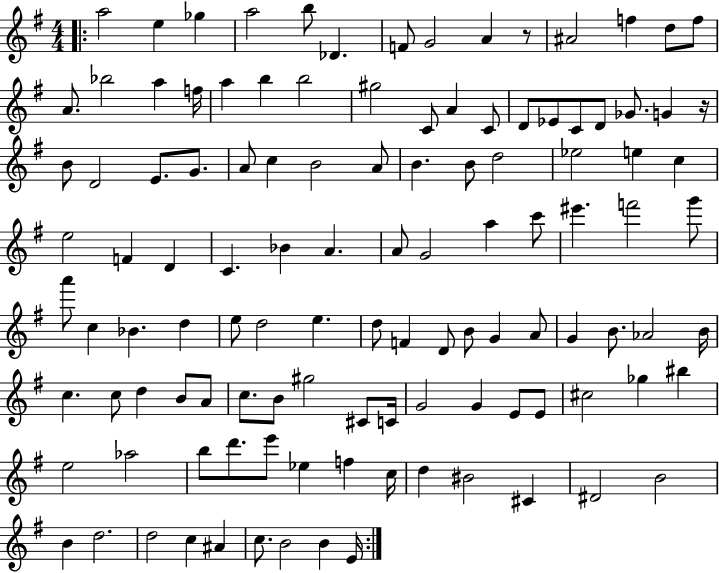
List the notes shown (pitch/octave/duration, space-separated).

A5/h E5/q Gb5/q A5/h B5/e Db4/q. F4/e G4/h A4/q R/e A#4/h F5/q D5/e F5/e A4/e. Bb5/h A5/q F5/s A5/q B5/q B5/h G#5/h C4/e A4/q C4/e D4/e Eb4/e C4/e D4/e Gb4/e. G4/q R/s B4/e D4/h E4/e. G4/e. A4/e C5/q B4/h A4/e B4/q. B4/e D5/h Eb5/h E5/q C5/q E5/h F4/q D4/q C4/q. Bb4/q A4/q. A4/e G4/h A5/q C6/e E#6/q. F6/h G6/e A6/e C5/q Bb4/q. D5/q E5/e D5/h E5/q. D5/e F4/q D4/e B4/e G4/q A4/e G4/q B4/e. Ab4/h B4/s C5/q. C5/e D5/q B4/e A4/e C5/e. B4/e G#5/h C#4/e C4/s G4/h G4/q E4/e E4/e C#5/h Gb5/q B#5/q E5/h Ab5/h B5/e D6/e. E6/e Eb5/q F5/q C5/s D5/q B#4/h C#4/q D#4/h B4/h B4/q D5/h. D5/h C5/q A#4/q C5/e. B4/h B4/q E4/s